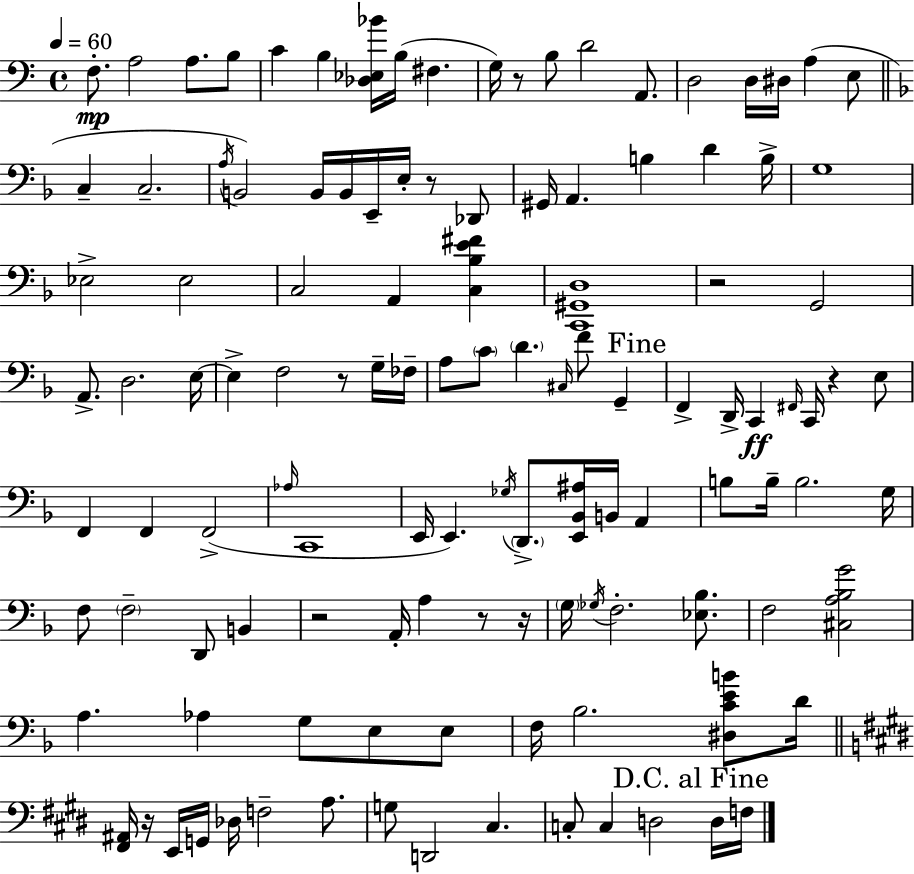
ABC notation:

X:1
T:
M:C
L:1/8
Q:1/4=60
K:Am clef=bass
!mp!.F,3/2 A,4 A,3/2 B, | C2 B,2 [_D,_E,_B]/2 (=B,/2 ^F,3 | G,/2) z B, D4 A,,3/2 | D,4 D,/2 ^D,/2 (A,2 E, ||
K:F clef=bass
!tenuto!C,2 !tenuto!C,6 | {/A,/2} =B,,4) =B,,/2 =B,,/2 !tenuto!E,,/2 .E,/2 z _D,, | ^G,,/2 A,,3 =B,2 D2 !accent!=B,/2 | G,8 |
!accent!_E,4 _E,4 | C,4 A,,2 [C,B,E^F]2 | [C,,^G,,D,]8 | z4 G,,4 |
!accent!A,,3/2 D,6 E,/2- | !accent!E,2 F,4 z !tenuto!G,/2 !tenuto!_F,/2 | A, C D3 {^C,/2} F !tenuto!G,,2 "^Fine"| !accent!F,,2 !accent!D,,/2 !ff!C,,2 {^F,,/2} C,,/2 z2 E, |
F,,2 F,,2 (!accent!F,,4 | {_A,/2} C,,8 | E,,/2 E,,3) {/_G,/2} !accent!D,,3/2 [E,,B,,^A,]/2 =B,,/2 =A,,2 | =B, !tenuto!=B,/2 =B,6 G,/2 |
F, !tenuto!F,4 D,, =B,,2 | z4 .A,,/2 A,2 z z/2 | G,/2 {/_G,/2} .F,6 [_E,B,]3/2 | F,4 [^C,A,B,G]4 |
A,3 _A,2 G, E, E, | F,/2 B,6 [^D,CE=B] =D/2 ||
K:E clef=bass
[F,,^A,,]/2 z/2 E,,/2 =G,,/2 _D,/2 !tenuto!=F,4 =A,3/2 | =G, =D,,4 C,3 | .=C, =C,2 =D,4 =D,/2 =F,/2 "^D.C. al Fine"|]